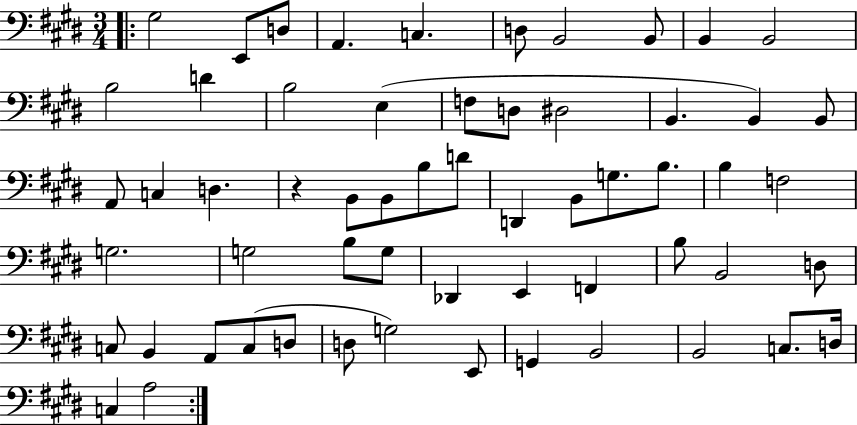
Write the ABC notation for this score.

X:1
T:
M:3/4
L:1/8
K:E clef=bass
|: G,4 E,, =D, | A,,3 =C,3 | =D, B,,4 B,, | B,,2 B,,4 |
B,4 =D2 | B,4 (E,2 | =F, =D, ^D,4 | B,,3 B,,2) B,, |
A,, =C,2 =D,3 | z2 B,, B,, B, =D | =D,,2 B,, =G,3/2 B,3/2 | B,2 =F,4 |
=G,6 | =G,4 B, =G, | _D,,2 E,,2 =F,,2 | B, B,,4 =D, |
=C, B,,2 A,, (=C, =D, | =D, =G,4) E,, | =G,,2 B,,4 | B,,4 =C,3/2 =D,/2 |
=C,2 A,4 :|